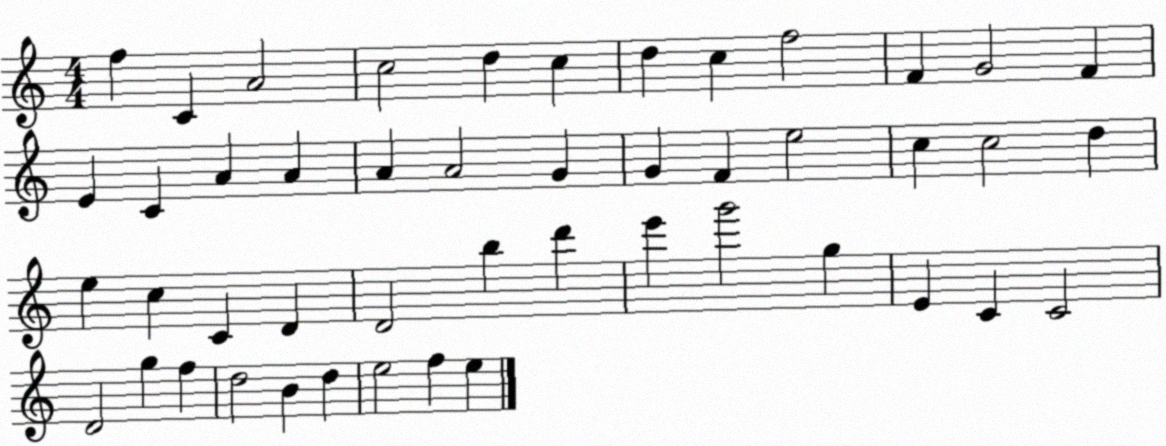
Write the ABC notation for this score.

X:1
T:
M:4/4
L:1/8
K:C
f2 C2 A4 | c4 d2 c2 | d2 c2 f4 | F2 G4 F2 |
E2 C2 A2 A2 | A2 A4 G2 | G2 F2 e4 | c2 c4 d2 |
e2 c2 C2 D2 | D4 b2 d'2 | e'2 g'4 g2 | E2 C2 C4 |
D4 g2 f2 | d4 B2 d2 | e4 f2 e2 |]